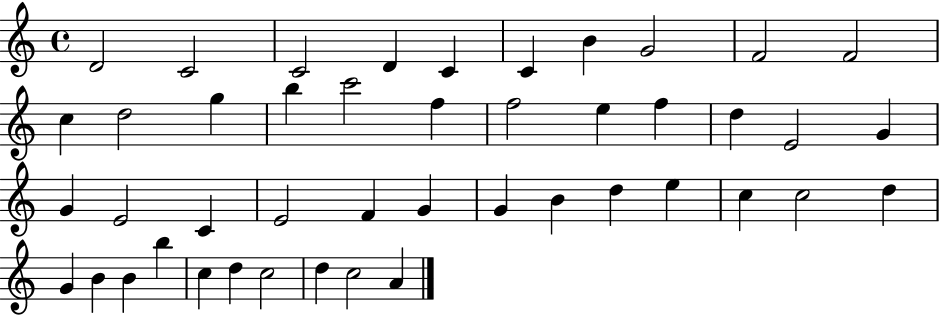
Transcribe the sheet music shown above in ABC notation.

X:1
T:
M:C
L:1/8
K:C
D4 C4 | C4 D2 C2 | C2 B2 G4 | F4 F4 |
c2 d4 g2 | b2 c'4 f2 | f4 e2 f2 | d2 E4 G2 |
G2 E4 C2 | E4 F2 G2 | G2 B2 d2 e2 | c2 c4 d2 |
G2 B2 B2 b2 | c2 d2 c4 | d2 c4 A2 |]